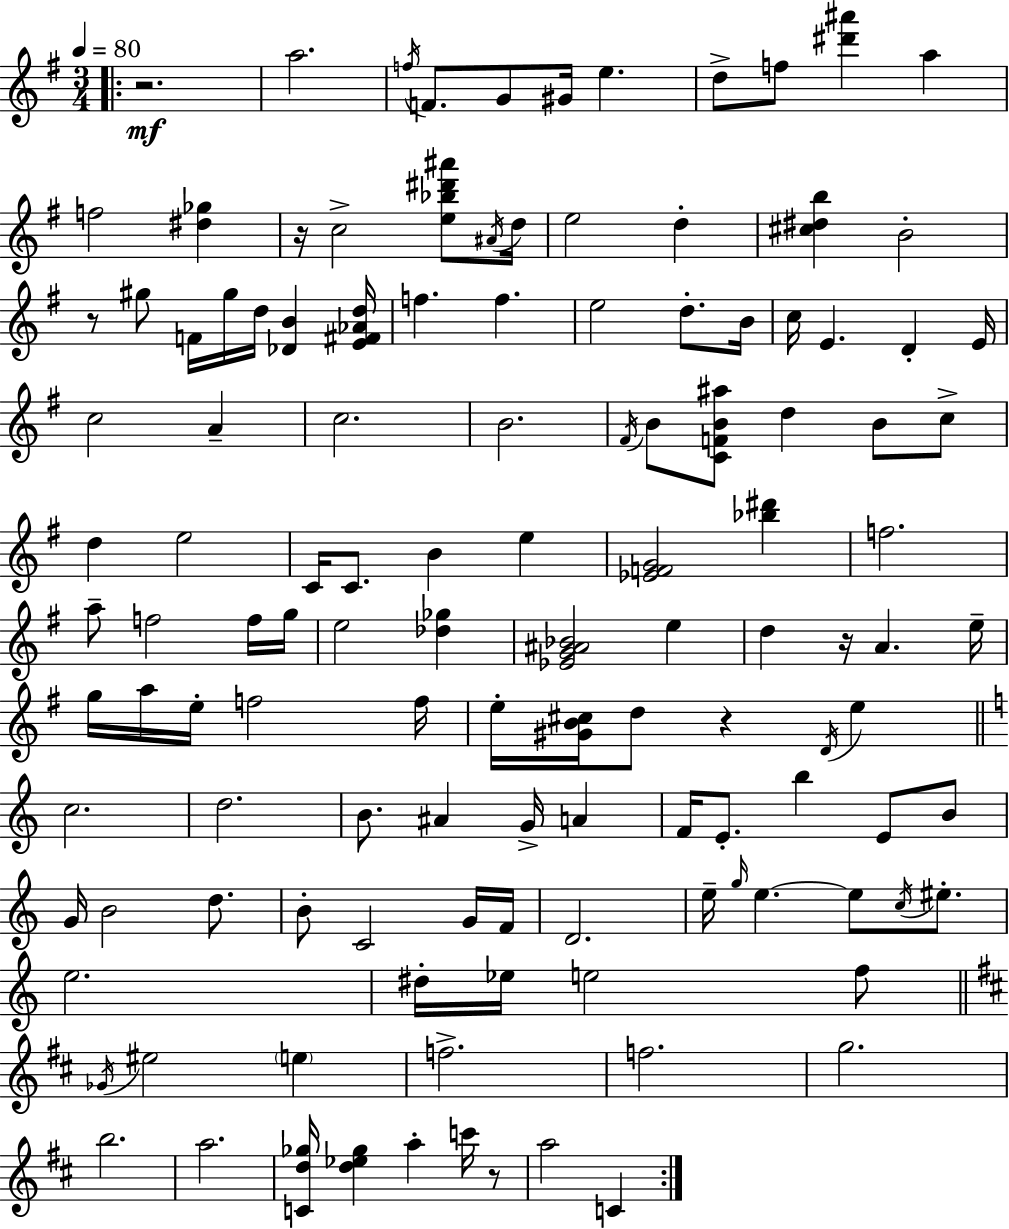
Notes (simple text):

R/h. A5/h. {F5/s} F4/e. G4/e G#4/s E5/q. D5/e F5/e [D#6,A#6]/q A5/q F5/h [D#5,Gb5]/q R/s C5/h [E5,Bb5,D#6,A#6]/e {A#4/s} D5/s E5/h D5/q [C#5,D#5,B5]/q B4/h R/e G#5/e F4/s G#5/s D5/s [Db4,B4]/q [E4,F#4,Ab4,D5]/s F5/q. F5/q. E5/h D5/e. B4/s C5/s E4/q. D4/q E4/s C5/h A4/q C5/h. B4/h. {F#4/s} B4/e [C4,F4,B4,A#5]/e D5/q B4/e C5/e D5/q E5/h C4/s C4/e. B4/q E5/q [Eb4,F4,G4]/h [Bb5,D#6]/q F5/h. A5/e F5/h F5/s G5/s E5/h [Db5,Gb5]/q [Eb4,G4,A#4,Bb4]/h E5/q D5/q R/s A4/q. E5/s G5/s A5/s E5/s F5/h F5/s E5/s [G#4,B4,C#5]/s D5/e R/q {D4/s} E5/q C5/h. D5/h. B4/e. A#4/q G4/s A4/q F4/s E4/e. B5/q E4/e B4/e G4/s B4/h D5/e. B4/e C4/h G4/s F4/s D4/h. E5/s {G5/s} E5/q. E5/e {C5/s} E#5/e. E5/h. D#5/s Eb5/s E5/h F5/e {Gb4/s} E#5/h E5/q F5/h. F5/h. G5/h. B5/h. A5/h. [C4,D5,Gb5]/s [D5,Eb5,Gb5]/q A5/q C6/s R/e A5/h C4/q